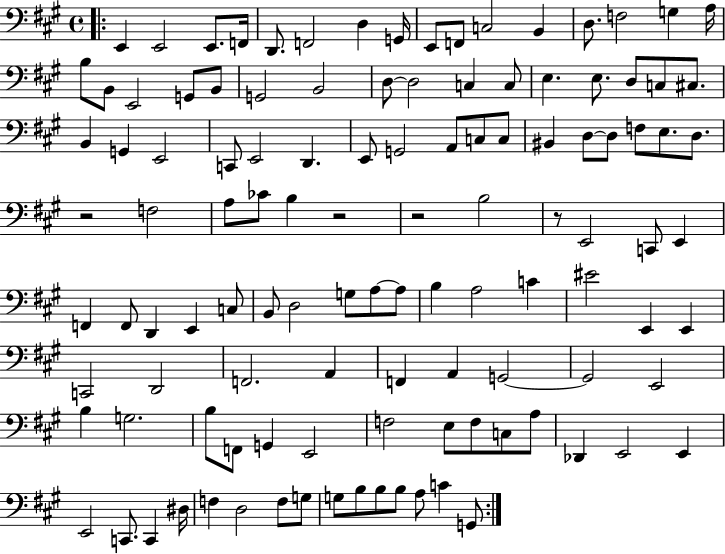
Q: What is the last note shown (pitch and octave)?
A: G2